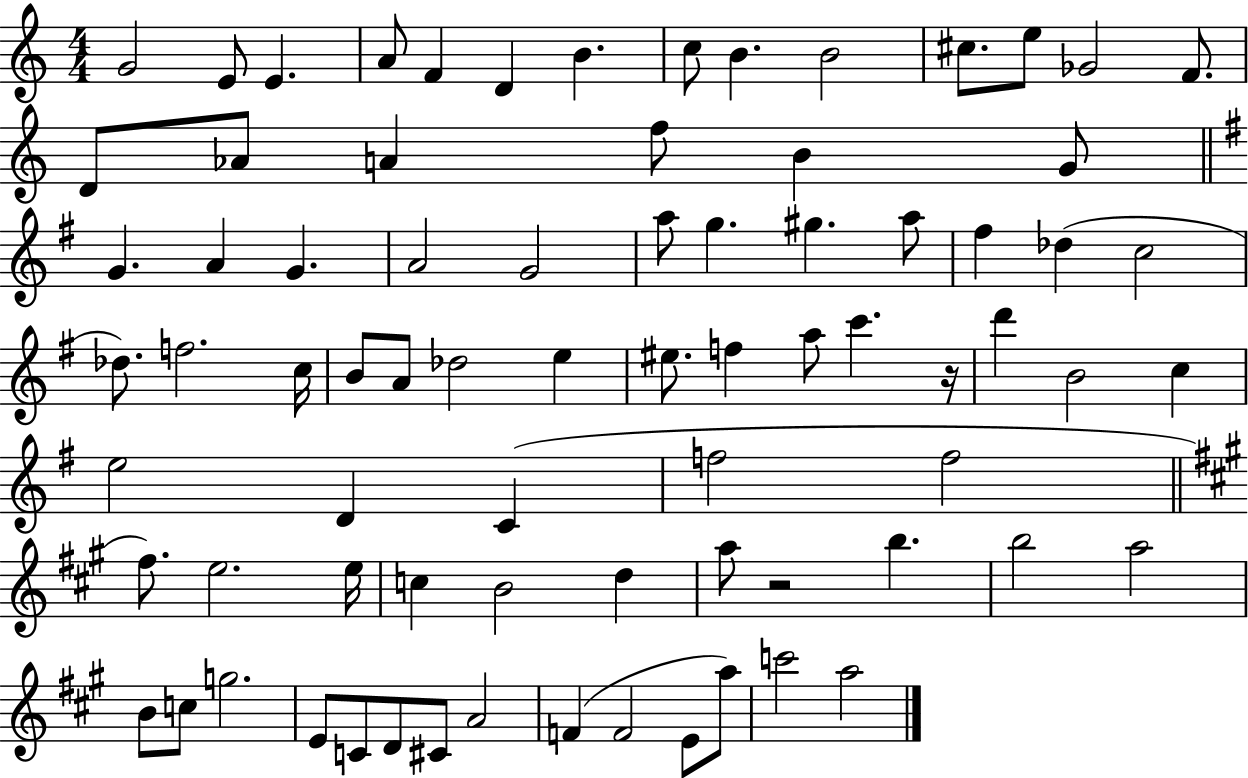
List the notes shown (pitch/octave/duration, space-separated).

G4/h E4/e E4/q. A4/e F4/q D4/q B4/q. C5/e B4/q. B4/h C#5/e. E5/e Gb4/h F4/e. D4/e Ab4/e A4/q F5/e B4/q G4/e G4/q. A4/q G4/q. A4/h G4/h A5/e G5/q. G#5/q. A5/e F#5/q Db5/q C5/h Db5/e. F5/h. C5/s B4/e A4/e Db5/h E5/q E#5/e. F5/q A5/e C6/q. R/s D6/q B4/h C5/q E5/h D4/q C4/q F5/h F5/h F#5/e. E5/h. E5/s C5/q B4/h D5/q A5/e R/h B5/q. B5/h A5/h B4/e C5/e G5/h. E4/e C4/e D4/e C#4/e A4/h F4/q F4/h E4/e A5/e C6/h A5/h